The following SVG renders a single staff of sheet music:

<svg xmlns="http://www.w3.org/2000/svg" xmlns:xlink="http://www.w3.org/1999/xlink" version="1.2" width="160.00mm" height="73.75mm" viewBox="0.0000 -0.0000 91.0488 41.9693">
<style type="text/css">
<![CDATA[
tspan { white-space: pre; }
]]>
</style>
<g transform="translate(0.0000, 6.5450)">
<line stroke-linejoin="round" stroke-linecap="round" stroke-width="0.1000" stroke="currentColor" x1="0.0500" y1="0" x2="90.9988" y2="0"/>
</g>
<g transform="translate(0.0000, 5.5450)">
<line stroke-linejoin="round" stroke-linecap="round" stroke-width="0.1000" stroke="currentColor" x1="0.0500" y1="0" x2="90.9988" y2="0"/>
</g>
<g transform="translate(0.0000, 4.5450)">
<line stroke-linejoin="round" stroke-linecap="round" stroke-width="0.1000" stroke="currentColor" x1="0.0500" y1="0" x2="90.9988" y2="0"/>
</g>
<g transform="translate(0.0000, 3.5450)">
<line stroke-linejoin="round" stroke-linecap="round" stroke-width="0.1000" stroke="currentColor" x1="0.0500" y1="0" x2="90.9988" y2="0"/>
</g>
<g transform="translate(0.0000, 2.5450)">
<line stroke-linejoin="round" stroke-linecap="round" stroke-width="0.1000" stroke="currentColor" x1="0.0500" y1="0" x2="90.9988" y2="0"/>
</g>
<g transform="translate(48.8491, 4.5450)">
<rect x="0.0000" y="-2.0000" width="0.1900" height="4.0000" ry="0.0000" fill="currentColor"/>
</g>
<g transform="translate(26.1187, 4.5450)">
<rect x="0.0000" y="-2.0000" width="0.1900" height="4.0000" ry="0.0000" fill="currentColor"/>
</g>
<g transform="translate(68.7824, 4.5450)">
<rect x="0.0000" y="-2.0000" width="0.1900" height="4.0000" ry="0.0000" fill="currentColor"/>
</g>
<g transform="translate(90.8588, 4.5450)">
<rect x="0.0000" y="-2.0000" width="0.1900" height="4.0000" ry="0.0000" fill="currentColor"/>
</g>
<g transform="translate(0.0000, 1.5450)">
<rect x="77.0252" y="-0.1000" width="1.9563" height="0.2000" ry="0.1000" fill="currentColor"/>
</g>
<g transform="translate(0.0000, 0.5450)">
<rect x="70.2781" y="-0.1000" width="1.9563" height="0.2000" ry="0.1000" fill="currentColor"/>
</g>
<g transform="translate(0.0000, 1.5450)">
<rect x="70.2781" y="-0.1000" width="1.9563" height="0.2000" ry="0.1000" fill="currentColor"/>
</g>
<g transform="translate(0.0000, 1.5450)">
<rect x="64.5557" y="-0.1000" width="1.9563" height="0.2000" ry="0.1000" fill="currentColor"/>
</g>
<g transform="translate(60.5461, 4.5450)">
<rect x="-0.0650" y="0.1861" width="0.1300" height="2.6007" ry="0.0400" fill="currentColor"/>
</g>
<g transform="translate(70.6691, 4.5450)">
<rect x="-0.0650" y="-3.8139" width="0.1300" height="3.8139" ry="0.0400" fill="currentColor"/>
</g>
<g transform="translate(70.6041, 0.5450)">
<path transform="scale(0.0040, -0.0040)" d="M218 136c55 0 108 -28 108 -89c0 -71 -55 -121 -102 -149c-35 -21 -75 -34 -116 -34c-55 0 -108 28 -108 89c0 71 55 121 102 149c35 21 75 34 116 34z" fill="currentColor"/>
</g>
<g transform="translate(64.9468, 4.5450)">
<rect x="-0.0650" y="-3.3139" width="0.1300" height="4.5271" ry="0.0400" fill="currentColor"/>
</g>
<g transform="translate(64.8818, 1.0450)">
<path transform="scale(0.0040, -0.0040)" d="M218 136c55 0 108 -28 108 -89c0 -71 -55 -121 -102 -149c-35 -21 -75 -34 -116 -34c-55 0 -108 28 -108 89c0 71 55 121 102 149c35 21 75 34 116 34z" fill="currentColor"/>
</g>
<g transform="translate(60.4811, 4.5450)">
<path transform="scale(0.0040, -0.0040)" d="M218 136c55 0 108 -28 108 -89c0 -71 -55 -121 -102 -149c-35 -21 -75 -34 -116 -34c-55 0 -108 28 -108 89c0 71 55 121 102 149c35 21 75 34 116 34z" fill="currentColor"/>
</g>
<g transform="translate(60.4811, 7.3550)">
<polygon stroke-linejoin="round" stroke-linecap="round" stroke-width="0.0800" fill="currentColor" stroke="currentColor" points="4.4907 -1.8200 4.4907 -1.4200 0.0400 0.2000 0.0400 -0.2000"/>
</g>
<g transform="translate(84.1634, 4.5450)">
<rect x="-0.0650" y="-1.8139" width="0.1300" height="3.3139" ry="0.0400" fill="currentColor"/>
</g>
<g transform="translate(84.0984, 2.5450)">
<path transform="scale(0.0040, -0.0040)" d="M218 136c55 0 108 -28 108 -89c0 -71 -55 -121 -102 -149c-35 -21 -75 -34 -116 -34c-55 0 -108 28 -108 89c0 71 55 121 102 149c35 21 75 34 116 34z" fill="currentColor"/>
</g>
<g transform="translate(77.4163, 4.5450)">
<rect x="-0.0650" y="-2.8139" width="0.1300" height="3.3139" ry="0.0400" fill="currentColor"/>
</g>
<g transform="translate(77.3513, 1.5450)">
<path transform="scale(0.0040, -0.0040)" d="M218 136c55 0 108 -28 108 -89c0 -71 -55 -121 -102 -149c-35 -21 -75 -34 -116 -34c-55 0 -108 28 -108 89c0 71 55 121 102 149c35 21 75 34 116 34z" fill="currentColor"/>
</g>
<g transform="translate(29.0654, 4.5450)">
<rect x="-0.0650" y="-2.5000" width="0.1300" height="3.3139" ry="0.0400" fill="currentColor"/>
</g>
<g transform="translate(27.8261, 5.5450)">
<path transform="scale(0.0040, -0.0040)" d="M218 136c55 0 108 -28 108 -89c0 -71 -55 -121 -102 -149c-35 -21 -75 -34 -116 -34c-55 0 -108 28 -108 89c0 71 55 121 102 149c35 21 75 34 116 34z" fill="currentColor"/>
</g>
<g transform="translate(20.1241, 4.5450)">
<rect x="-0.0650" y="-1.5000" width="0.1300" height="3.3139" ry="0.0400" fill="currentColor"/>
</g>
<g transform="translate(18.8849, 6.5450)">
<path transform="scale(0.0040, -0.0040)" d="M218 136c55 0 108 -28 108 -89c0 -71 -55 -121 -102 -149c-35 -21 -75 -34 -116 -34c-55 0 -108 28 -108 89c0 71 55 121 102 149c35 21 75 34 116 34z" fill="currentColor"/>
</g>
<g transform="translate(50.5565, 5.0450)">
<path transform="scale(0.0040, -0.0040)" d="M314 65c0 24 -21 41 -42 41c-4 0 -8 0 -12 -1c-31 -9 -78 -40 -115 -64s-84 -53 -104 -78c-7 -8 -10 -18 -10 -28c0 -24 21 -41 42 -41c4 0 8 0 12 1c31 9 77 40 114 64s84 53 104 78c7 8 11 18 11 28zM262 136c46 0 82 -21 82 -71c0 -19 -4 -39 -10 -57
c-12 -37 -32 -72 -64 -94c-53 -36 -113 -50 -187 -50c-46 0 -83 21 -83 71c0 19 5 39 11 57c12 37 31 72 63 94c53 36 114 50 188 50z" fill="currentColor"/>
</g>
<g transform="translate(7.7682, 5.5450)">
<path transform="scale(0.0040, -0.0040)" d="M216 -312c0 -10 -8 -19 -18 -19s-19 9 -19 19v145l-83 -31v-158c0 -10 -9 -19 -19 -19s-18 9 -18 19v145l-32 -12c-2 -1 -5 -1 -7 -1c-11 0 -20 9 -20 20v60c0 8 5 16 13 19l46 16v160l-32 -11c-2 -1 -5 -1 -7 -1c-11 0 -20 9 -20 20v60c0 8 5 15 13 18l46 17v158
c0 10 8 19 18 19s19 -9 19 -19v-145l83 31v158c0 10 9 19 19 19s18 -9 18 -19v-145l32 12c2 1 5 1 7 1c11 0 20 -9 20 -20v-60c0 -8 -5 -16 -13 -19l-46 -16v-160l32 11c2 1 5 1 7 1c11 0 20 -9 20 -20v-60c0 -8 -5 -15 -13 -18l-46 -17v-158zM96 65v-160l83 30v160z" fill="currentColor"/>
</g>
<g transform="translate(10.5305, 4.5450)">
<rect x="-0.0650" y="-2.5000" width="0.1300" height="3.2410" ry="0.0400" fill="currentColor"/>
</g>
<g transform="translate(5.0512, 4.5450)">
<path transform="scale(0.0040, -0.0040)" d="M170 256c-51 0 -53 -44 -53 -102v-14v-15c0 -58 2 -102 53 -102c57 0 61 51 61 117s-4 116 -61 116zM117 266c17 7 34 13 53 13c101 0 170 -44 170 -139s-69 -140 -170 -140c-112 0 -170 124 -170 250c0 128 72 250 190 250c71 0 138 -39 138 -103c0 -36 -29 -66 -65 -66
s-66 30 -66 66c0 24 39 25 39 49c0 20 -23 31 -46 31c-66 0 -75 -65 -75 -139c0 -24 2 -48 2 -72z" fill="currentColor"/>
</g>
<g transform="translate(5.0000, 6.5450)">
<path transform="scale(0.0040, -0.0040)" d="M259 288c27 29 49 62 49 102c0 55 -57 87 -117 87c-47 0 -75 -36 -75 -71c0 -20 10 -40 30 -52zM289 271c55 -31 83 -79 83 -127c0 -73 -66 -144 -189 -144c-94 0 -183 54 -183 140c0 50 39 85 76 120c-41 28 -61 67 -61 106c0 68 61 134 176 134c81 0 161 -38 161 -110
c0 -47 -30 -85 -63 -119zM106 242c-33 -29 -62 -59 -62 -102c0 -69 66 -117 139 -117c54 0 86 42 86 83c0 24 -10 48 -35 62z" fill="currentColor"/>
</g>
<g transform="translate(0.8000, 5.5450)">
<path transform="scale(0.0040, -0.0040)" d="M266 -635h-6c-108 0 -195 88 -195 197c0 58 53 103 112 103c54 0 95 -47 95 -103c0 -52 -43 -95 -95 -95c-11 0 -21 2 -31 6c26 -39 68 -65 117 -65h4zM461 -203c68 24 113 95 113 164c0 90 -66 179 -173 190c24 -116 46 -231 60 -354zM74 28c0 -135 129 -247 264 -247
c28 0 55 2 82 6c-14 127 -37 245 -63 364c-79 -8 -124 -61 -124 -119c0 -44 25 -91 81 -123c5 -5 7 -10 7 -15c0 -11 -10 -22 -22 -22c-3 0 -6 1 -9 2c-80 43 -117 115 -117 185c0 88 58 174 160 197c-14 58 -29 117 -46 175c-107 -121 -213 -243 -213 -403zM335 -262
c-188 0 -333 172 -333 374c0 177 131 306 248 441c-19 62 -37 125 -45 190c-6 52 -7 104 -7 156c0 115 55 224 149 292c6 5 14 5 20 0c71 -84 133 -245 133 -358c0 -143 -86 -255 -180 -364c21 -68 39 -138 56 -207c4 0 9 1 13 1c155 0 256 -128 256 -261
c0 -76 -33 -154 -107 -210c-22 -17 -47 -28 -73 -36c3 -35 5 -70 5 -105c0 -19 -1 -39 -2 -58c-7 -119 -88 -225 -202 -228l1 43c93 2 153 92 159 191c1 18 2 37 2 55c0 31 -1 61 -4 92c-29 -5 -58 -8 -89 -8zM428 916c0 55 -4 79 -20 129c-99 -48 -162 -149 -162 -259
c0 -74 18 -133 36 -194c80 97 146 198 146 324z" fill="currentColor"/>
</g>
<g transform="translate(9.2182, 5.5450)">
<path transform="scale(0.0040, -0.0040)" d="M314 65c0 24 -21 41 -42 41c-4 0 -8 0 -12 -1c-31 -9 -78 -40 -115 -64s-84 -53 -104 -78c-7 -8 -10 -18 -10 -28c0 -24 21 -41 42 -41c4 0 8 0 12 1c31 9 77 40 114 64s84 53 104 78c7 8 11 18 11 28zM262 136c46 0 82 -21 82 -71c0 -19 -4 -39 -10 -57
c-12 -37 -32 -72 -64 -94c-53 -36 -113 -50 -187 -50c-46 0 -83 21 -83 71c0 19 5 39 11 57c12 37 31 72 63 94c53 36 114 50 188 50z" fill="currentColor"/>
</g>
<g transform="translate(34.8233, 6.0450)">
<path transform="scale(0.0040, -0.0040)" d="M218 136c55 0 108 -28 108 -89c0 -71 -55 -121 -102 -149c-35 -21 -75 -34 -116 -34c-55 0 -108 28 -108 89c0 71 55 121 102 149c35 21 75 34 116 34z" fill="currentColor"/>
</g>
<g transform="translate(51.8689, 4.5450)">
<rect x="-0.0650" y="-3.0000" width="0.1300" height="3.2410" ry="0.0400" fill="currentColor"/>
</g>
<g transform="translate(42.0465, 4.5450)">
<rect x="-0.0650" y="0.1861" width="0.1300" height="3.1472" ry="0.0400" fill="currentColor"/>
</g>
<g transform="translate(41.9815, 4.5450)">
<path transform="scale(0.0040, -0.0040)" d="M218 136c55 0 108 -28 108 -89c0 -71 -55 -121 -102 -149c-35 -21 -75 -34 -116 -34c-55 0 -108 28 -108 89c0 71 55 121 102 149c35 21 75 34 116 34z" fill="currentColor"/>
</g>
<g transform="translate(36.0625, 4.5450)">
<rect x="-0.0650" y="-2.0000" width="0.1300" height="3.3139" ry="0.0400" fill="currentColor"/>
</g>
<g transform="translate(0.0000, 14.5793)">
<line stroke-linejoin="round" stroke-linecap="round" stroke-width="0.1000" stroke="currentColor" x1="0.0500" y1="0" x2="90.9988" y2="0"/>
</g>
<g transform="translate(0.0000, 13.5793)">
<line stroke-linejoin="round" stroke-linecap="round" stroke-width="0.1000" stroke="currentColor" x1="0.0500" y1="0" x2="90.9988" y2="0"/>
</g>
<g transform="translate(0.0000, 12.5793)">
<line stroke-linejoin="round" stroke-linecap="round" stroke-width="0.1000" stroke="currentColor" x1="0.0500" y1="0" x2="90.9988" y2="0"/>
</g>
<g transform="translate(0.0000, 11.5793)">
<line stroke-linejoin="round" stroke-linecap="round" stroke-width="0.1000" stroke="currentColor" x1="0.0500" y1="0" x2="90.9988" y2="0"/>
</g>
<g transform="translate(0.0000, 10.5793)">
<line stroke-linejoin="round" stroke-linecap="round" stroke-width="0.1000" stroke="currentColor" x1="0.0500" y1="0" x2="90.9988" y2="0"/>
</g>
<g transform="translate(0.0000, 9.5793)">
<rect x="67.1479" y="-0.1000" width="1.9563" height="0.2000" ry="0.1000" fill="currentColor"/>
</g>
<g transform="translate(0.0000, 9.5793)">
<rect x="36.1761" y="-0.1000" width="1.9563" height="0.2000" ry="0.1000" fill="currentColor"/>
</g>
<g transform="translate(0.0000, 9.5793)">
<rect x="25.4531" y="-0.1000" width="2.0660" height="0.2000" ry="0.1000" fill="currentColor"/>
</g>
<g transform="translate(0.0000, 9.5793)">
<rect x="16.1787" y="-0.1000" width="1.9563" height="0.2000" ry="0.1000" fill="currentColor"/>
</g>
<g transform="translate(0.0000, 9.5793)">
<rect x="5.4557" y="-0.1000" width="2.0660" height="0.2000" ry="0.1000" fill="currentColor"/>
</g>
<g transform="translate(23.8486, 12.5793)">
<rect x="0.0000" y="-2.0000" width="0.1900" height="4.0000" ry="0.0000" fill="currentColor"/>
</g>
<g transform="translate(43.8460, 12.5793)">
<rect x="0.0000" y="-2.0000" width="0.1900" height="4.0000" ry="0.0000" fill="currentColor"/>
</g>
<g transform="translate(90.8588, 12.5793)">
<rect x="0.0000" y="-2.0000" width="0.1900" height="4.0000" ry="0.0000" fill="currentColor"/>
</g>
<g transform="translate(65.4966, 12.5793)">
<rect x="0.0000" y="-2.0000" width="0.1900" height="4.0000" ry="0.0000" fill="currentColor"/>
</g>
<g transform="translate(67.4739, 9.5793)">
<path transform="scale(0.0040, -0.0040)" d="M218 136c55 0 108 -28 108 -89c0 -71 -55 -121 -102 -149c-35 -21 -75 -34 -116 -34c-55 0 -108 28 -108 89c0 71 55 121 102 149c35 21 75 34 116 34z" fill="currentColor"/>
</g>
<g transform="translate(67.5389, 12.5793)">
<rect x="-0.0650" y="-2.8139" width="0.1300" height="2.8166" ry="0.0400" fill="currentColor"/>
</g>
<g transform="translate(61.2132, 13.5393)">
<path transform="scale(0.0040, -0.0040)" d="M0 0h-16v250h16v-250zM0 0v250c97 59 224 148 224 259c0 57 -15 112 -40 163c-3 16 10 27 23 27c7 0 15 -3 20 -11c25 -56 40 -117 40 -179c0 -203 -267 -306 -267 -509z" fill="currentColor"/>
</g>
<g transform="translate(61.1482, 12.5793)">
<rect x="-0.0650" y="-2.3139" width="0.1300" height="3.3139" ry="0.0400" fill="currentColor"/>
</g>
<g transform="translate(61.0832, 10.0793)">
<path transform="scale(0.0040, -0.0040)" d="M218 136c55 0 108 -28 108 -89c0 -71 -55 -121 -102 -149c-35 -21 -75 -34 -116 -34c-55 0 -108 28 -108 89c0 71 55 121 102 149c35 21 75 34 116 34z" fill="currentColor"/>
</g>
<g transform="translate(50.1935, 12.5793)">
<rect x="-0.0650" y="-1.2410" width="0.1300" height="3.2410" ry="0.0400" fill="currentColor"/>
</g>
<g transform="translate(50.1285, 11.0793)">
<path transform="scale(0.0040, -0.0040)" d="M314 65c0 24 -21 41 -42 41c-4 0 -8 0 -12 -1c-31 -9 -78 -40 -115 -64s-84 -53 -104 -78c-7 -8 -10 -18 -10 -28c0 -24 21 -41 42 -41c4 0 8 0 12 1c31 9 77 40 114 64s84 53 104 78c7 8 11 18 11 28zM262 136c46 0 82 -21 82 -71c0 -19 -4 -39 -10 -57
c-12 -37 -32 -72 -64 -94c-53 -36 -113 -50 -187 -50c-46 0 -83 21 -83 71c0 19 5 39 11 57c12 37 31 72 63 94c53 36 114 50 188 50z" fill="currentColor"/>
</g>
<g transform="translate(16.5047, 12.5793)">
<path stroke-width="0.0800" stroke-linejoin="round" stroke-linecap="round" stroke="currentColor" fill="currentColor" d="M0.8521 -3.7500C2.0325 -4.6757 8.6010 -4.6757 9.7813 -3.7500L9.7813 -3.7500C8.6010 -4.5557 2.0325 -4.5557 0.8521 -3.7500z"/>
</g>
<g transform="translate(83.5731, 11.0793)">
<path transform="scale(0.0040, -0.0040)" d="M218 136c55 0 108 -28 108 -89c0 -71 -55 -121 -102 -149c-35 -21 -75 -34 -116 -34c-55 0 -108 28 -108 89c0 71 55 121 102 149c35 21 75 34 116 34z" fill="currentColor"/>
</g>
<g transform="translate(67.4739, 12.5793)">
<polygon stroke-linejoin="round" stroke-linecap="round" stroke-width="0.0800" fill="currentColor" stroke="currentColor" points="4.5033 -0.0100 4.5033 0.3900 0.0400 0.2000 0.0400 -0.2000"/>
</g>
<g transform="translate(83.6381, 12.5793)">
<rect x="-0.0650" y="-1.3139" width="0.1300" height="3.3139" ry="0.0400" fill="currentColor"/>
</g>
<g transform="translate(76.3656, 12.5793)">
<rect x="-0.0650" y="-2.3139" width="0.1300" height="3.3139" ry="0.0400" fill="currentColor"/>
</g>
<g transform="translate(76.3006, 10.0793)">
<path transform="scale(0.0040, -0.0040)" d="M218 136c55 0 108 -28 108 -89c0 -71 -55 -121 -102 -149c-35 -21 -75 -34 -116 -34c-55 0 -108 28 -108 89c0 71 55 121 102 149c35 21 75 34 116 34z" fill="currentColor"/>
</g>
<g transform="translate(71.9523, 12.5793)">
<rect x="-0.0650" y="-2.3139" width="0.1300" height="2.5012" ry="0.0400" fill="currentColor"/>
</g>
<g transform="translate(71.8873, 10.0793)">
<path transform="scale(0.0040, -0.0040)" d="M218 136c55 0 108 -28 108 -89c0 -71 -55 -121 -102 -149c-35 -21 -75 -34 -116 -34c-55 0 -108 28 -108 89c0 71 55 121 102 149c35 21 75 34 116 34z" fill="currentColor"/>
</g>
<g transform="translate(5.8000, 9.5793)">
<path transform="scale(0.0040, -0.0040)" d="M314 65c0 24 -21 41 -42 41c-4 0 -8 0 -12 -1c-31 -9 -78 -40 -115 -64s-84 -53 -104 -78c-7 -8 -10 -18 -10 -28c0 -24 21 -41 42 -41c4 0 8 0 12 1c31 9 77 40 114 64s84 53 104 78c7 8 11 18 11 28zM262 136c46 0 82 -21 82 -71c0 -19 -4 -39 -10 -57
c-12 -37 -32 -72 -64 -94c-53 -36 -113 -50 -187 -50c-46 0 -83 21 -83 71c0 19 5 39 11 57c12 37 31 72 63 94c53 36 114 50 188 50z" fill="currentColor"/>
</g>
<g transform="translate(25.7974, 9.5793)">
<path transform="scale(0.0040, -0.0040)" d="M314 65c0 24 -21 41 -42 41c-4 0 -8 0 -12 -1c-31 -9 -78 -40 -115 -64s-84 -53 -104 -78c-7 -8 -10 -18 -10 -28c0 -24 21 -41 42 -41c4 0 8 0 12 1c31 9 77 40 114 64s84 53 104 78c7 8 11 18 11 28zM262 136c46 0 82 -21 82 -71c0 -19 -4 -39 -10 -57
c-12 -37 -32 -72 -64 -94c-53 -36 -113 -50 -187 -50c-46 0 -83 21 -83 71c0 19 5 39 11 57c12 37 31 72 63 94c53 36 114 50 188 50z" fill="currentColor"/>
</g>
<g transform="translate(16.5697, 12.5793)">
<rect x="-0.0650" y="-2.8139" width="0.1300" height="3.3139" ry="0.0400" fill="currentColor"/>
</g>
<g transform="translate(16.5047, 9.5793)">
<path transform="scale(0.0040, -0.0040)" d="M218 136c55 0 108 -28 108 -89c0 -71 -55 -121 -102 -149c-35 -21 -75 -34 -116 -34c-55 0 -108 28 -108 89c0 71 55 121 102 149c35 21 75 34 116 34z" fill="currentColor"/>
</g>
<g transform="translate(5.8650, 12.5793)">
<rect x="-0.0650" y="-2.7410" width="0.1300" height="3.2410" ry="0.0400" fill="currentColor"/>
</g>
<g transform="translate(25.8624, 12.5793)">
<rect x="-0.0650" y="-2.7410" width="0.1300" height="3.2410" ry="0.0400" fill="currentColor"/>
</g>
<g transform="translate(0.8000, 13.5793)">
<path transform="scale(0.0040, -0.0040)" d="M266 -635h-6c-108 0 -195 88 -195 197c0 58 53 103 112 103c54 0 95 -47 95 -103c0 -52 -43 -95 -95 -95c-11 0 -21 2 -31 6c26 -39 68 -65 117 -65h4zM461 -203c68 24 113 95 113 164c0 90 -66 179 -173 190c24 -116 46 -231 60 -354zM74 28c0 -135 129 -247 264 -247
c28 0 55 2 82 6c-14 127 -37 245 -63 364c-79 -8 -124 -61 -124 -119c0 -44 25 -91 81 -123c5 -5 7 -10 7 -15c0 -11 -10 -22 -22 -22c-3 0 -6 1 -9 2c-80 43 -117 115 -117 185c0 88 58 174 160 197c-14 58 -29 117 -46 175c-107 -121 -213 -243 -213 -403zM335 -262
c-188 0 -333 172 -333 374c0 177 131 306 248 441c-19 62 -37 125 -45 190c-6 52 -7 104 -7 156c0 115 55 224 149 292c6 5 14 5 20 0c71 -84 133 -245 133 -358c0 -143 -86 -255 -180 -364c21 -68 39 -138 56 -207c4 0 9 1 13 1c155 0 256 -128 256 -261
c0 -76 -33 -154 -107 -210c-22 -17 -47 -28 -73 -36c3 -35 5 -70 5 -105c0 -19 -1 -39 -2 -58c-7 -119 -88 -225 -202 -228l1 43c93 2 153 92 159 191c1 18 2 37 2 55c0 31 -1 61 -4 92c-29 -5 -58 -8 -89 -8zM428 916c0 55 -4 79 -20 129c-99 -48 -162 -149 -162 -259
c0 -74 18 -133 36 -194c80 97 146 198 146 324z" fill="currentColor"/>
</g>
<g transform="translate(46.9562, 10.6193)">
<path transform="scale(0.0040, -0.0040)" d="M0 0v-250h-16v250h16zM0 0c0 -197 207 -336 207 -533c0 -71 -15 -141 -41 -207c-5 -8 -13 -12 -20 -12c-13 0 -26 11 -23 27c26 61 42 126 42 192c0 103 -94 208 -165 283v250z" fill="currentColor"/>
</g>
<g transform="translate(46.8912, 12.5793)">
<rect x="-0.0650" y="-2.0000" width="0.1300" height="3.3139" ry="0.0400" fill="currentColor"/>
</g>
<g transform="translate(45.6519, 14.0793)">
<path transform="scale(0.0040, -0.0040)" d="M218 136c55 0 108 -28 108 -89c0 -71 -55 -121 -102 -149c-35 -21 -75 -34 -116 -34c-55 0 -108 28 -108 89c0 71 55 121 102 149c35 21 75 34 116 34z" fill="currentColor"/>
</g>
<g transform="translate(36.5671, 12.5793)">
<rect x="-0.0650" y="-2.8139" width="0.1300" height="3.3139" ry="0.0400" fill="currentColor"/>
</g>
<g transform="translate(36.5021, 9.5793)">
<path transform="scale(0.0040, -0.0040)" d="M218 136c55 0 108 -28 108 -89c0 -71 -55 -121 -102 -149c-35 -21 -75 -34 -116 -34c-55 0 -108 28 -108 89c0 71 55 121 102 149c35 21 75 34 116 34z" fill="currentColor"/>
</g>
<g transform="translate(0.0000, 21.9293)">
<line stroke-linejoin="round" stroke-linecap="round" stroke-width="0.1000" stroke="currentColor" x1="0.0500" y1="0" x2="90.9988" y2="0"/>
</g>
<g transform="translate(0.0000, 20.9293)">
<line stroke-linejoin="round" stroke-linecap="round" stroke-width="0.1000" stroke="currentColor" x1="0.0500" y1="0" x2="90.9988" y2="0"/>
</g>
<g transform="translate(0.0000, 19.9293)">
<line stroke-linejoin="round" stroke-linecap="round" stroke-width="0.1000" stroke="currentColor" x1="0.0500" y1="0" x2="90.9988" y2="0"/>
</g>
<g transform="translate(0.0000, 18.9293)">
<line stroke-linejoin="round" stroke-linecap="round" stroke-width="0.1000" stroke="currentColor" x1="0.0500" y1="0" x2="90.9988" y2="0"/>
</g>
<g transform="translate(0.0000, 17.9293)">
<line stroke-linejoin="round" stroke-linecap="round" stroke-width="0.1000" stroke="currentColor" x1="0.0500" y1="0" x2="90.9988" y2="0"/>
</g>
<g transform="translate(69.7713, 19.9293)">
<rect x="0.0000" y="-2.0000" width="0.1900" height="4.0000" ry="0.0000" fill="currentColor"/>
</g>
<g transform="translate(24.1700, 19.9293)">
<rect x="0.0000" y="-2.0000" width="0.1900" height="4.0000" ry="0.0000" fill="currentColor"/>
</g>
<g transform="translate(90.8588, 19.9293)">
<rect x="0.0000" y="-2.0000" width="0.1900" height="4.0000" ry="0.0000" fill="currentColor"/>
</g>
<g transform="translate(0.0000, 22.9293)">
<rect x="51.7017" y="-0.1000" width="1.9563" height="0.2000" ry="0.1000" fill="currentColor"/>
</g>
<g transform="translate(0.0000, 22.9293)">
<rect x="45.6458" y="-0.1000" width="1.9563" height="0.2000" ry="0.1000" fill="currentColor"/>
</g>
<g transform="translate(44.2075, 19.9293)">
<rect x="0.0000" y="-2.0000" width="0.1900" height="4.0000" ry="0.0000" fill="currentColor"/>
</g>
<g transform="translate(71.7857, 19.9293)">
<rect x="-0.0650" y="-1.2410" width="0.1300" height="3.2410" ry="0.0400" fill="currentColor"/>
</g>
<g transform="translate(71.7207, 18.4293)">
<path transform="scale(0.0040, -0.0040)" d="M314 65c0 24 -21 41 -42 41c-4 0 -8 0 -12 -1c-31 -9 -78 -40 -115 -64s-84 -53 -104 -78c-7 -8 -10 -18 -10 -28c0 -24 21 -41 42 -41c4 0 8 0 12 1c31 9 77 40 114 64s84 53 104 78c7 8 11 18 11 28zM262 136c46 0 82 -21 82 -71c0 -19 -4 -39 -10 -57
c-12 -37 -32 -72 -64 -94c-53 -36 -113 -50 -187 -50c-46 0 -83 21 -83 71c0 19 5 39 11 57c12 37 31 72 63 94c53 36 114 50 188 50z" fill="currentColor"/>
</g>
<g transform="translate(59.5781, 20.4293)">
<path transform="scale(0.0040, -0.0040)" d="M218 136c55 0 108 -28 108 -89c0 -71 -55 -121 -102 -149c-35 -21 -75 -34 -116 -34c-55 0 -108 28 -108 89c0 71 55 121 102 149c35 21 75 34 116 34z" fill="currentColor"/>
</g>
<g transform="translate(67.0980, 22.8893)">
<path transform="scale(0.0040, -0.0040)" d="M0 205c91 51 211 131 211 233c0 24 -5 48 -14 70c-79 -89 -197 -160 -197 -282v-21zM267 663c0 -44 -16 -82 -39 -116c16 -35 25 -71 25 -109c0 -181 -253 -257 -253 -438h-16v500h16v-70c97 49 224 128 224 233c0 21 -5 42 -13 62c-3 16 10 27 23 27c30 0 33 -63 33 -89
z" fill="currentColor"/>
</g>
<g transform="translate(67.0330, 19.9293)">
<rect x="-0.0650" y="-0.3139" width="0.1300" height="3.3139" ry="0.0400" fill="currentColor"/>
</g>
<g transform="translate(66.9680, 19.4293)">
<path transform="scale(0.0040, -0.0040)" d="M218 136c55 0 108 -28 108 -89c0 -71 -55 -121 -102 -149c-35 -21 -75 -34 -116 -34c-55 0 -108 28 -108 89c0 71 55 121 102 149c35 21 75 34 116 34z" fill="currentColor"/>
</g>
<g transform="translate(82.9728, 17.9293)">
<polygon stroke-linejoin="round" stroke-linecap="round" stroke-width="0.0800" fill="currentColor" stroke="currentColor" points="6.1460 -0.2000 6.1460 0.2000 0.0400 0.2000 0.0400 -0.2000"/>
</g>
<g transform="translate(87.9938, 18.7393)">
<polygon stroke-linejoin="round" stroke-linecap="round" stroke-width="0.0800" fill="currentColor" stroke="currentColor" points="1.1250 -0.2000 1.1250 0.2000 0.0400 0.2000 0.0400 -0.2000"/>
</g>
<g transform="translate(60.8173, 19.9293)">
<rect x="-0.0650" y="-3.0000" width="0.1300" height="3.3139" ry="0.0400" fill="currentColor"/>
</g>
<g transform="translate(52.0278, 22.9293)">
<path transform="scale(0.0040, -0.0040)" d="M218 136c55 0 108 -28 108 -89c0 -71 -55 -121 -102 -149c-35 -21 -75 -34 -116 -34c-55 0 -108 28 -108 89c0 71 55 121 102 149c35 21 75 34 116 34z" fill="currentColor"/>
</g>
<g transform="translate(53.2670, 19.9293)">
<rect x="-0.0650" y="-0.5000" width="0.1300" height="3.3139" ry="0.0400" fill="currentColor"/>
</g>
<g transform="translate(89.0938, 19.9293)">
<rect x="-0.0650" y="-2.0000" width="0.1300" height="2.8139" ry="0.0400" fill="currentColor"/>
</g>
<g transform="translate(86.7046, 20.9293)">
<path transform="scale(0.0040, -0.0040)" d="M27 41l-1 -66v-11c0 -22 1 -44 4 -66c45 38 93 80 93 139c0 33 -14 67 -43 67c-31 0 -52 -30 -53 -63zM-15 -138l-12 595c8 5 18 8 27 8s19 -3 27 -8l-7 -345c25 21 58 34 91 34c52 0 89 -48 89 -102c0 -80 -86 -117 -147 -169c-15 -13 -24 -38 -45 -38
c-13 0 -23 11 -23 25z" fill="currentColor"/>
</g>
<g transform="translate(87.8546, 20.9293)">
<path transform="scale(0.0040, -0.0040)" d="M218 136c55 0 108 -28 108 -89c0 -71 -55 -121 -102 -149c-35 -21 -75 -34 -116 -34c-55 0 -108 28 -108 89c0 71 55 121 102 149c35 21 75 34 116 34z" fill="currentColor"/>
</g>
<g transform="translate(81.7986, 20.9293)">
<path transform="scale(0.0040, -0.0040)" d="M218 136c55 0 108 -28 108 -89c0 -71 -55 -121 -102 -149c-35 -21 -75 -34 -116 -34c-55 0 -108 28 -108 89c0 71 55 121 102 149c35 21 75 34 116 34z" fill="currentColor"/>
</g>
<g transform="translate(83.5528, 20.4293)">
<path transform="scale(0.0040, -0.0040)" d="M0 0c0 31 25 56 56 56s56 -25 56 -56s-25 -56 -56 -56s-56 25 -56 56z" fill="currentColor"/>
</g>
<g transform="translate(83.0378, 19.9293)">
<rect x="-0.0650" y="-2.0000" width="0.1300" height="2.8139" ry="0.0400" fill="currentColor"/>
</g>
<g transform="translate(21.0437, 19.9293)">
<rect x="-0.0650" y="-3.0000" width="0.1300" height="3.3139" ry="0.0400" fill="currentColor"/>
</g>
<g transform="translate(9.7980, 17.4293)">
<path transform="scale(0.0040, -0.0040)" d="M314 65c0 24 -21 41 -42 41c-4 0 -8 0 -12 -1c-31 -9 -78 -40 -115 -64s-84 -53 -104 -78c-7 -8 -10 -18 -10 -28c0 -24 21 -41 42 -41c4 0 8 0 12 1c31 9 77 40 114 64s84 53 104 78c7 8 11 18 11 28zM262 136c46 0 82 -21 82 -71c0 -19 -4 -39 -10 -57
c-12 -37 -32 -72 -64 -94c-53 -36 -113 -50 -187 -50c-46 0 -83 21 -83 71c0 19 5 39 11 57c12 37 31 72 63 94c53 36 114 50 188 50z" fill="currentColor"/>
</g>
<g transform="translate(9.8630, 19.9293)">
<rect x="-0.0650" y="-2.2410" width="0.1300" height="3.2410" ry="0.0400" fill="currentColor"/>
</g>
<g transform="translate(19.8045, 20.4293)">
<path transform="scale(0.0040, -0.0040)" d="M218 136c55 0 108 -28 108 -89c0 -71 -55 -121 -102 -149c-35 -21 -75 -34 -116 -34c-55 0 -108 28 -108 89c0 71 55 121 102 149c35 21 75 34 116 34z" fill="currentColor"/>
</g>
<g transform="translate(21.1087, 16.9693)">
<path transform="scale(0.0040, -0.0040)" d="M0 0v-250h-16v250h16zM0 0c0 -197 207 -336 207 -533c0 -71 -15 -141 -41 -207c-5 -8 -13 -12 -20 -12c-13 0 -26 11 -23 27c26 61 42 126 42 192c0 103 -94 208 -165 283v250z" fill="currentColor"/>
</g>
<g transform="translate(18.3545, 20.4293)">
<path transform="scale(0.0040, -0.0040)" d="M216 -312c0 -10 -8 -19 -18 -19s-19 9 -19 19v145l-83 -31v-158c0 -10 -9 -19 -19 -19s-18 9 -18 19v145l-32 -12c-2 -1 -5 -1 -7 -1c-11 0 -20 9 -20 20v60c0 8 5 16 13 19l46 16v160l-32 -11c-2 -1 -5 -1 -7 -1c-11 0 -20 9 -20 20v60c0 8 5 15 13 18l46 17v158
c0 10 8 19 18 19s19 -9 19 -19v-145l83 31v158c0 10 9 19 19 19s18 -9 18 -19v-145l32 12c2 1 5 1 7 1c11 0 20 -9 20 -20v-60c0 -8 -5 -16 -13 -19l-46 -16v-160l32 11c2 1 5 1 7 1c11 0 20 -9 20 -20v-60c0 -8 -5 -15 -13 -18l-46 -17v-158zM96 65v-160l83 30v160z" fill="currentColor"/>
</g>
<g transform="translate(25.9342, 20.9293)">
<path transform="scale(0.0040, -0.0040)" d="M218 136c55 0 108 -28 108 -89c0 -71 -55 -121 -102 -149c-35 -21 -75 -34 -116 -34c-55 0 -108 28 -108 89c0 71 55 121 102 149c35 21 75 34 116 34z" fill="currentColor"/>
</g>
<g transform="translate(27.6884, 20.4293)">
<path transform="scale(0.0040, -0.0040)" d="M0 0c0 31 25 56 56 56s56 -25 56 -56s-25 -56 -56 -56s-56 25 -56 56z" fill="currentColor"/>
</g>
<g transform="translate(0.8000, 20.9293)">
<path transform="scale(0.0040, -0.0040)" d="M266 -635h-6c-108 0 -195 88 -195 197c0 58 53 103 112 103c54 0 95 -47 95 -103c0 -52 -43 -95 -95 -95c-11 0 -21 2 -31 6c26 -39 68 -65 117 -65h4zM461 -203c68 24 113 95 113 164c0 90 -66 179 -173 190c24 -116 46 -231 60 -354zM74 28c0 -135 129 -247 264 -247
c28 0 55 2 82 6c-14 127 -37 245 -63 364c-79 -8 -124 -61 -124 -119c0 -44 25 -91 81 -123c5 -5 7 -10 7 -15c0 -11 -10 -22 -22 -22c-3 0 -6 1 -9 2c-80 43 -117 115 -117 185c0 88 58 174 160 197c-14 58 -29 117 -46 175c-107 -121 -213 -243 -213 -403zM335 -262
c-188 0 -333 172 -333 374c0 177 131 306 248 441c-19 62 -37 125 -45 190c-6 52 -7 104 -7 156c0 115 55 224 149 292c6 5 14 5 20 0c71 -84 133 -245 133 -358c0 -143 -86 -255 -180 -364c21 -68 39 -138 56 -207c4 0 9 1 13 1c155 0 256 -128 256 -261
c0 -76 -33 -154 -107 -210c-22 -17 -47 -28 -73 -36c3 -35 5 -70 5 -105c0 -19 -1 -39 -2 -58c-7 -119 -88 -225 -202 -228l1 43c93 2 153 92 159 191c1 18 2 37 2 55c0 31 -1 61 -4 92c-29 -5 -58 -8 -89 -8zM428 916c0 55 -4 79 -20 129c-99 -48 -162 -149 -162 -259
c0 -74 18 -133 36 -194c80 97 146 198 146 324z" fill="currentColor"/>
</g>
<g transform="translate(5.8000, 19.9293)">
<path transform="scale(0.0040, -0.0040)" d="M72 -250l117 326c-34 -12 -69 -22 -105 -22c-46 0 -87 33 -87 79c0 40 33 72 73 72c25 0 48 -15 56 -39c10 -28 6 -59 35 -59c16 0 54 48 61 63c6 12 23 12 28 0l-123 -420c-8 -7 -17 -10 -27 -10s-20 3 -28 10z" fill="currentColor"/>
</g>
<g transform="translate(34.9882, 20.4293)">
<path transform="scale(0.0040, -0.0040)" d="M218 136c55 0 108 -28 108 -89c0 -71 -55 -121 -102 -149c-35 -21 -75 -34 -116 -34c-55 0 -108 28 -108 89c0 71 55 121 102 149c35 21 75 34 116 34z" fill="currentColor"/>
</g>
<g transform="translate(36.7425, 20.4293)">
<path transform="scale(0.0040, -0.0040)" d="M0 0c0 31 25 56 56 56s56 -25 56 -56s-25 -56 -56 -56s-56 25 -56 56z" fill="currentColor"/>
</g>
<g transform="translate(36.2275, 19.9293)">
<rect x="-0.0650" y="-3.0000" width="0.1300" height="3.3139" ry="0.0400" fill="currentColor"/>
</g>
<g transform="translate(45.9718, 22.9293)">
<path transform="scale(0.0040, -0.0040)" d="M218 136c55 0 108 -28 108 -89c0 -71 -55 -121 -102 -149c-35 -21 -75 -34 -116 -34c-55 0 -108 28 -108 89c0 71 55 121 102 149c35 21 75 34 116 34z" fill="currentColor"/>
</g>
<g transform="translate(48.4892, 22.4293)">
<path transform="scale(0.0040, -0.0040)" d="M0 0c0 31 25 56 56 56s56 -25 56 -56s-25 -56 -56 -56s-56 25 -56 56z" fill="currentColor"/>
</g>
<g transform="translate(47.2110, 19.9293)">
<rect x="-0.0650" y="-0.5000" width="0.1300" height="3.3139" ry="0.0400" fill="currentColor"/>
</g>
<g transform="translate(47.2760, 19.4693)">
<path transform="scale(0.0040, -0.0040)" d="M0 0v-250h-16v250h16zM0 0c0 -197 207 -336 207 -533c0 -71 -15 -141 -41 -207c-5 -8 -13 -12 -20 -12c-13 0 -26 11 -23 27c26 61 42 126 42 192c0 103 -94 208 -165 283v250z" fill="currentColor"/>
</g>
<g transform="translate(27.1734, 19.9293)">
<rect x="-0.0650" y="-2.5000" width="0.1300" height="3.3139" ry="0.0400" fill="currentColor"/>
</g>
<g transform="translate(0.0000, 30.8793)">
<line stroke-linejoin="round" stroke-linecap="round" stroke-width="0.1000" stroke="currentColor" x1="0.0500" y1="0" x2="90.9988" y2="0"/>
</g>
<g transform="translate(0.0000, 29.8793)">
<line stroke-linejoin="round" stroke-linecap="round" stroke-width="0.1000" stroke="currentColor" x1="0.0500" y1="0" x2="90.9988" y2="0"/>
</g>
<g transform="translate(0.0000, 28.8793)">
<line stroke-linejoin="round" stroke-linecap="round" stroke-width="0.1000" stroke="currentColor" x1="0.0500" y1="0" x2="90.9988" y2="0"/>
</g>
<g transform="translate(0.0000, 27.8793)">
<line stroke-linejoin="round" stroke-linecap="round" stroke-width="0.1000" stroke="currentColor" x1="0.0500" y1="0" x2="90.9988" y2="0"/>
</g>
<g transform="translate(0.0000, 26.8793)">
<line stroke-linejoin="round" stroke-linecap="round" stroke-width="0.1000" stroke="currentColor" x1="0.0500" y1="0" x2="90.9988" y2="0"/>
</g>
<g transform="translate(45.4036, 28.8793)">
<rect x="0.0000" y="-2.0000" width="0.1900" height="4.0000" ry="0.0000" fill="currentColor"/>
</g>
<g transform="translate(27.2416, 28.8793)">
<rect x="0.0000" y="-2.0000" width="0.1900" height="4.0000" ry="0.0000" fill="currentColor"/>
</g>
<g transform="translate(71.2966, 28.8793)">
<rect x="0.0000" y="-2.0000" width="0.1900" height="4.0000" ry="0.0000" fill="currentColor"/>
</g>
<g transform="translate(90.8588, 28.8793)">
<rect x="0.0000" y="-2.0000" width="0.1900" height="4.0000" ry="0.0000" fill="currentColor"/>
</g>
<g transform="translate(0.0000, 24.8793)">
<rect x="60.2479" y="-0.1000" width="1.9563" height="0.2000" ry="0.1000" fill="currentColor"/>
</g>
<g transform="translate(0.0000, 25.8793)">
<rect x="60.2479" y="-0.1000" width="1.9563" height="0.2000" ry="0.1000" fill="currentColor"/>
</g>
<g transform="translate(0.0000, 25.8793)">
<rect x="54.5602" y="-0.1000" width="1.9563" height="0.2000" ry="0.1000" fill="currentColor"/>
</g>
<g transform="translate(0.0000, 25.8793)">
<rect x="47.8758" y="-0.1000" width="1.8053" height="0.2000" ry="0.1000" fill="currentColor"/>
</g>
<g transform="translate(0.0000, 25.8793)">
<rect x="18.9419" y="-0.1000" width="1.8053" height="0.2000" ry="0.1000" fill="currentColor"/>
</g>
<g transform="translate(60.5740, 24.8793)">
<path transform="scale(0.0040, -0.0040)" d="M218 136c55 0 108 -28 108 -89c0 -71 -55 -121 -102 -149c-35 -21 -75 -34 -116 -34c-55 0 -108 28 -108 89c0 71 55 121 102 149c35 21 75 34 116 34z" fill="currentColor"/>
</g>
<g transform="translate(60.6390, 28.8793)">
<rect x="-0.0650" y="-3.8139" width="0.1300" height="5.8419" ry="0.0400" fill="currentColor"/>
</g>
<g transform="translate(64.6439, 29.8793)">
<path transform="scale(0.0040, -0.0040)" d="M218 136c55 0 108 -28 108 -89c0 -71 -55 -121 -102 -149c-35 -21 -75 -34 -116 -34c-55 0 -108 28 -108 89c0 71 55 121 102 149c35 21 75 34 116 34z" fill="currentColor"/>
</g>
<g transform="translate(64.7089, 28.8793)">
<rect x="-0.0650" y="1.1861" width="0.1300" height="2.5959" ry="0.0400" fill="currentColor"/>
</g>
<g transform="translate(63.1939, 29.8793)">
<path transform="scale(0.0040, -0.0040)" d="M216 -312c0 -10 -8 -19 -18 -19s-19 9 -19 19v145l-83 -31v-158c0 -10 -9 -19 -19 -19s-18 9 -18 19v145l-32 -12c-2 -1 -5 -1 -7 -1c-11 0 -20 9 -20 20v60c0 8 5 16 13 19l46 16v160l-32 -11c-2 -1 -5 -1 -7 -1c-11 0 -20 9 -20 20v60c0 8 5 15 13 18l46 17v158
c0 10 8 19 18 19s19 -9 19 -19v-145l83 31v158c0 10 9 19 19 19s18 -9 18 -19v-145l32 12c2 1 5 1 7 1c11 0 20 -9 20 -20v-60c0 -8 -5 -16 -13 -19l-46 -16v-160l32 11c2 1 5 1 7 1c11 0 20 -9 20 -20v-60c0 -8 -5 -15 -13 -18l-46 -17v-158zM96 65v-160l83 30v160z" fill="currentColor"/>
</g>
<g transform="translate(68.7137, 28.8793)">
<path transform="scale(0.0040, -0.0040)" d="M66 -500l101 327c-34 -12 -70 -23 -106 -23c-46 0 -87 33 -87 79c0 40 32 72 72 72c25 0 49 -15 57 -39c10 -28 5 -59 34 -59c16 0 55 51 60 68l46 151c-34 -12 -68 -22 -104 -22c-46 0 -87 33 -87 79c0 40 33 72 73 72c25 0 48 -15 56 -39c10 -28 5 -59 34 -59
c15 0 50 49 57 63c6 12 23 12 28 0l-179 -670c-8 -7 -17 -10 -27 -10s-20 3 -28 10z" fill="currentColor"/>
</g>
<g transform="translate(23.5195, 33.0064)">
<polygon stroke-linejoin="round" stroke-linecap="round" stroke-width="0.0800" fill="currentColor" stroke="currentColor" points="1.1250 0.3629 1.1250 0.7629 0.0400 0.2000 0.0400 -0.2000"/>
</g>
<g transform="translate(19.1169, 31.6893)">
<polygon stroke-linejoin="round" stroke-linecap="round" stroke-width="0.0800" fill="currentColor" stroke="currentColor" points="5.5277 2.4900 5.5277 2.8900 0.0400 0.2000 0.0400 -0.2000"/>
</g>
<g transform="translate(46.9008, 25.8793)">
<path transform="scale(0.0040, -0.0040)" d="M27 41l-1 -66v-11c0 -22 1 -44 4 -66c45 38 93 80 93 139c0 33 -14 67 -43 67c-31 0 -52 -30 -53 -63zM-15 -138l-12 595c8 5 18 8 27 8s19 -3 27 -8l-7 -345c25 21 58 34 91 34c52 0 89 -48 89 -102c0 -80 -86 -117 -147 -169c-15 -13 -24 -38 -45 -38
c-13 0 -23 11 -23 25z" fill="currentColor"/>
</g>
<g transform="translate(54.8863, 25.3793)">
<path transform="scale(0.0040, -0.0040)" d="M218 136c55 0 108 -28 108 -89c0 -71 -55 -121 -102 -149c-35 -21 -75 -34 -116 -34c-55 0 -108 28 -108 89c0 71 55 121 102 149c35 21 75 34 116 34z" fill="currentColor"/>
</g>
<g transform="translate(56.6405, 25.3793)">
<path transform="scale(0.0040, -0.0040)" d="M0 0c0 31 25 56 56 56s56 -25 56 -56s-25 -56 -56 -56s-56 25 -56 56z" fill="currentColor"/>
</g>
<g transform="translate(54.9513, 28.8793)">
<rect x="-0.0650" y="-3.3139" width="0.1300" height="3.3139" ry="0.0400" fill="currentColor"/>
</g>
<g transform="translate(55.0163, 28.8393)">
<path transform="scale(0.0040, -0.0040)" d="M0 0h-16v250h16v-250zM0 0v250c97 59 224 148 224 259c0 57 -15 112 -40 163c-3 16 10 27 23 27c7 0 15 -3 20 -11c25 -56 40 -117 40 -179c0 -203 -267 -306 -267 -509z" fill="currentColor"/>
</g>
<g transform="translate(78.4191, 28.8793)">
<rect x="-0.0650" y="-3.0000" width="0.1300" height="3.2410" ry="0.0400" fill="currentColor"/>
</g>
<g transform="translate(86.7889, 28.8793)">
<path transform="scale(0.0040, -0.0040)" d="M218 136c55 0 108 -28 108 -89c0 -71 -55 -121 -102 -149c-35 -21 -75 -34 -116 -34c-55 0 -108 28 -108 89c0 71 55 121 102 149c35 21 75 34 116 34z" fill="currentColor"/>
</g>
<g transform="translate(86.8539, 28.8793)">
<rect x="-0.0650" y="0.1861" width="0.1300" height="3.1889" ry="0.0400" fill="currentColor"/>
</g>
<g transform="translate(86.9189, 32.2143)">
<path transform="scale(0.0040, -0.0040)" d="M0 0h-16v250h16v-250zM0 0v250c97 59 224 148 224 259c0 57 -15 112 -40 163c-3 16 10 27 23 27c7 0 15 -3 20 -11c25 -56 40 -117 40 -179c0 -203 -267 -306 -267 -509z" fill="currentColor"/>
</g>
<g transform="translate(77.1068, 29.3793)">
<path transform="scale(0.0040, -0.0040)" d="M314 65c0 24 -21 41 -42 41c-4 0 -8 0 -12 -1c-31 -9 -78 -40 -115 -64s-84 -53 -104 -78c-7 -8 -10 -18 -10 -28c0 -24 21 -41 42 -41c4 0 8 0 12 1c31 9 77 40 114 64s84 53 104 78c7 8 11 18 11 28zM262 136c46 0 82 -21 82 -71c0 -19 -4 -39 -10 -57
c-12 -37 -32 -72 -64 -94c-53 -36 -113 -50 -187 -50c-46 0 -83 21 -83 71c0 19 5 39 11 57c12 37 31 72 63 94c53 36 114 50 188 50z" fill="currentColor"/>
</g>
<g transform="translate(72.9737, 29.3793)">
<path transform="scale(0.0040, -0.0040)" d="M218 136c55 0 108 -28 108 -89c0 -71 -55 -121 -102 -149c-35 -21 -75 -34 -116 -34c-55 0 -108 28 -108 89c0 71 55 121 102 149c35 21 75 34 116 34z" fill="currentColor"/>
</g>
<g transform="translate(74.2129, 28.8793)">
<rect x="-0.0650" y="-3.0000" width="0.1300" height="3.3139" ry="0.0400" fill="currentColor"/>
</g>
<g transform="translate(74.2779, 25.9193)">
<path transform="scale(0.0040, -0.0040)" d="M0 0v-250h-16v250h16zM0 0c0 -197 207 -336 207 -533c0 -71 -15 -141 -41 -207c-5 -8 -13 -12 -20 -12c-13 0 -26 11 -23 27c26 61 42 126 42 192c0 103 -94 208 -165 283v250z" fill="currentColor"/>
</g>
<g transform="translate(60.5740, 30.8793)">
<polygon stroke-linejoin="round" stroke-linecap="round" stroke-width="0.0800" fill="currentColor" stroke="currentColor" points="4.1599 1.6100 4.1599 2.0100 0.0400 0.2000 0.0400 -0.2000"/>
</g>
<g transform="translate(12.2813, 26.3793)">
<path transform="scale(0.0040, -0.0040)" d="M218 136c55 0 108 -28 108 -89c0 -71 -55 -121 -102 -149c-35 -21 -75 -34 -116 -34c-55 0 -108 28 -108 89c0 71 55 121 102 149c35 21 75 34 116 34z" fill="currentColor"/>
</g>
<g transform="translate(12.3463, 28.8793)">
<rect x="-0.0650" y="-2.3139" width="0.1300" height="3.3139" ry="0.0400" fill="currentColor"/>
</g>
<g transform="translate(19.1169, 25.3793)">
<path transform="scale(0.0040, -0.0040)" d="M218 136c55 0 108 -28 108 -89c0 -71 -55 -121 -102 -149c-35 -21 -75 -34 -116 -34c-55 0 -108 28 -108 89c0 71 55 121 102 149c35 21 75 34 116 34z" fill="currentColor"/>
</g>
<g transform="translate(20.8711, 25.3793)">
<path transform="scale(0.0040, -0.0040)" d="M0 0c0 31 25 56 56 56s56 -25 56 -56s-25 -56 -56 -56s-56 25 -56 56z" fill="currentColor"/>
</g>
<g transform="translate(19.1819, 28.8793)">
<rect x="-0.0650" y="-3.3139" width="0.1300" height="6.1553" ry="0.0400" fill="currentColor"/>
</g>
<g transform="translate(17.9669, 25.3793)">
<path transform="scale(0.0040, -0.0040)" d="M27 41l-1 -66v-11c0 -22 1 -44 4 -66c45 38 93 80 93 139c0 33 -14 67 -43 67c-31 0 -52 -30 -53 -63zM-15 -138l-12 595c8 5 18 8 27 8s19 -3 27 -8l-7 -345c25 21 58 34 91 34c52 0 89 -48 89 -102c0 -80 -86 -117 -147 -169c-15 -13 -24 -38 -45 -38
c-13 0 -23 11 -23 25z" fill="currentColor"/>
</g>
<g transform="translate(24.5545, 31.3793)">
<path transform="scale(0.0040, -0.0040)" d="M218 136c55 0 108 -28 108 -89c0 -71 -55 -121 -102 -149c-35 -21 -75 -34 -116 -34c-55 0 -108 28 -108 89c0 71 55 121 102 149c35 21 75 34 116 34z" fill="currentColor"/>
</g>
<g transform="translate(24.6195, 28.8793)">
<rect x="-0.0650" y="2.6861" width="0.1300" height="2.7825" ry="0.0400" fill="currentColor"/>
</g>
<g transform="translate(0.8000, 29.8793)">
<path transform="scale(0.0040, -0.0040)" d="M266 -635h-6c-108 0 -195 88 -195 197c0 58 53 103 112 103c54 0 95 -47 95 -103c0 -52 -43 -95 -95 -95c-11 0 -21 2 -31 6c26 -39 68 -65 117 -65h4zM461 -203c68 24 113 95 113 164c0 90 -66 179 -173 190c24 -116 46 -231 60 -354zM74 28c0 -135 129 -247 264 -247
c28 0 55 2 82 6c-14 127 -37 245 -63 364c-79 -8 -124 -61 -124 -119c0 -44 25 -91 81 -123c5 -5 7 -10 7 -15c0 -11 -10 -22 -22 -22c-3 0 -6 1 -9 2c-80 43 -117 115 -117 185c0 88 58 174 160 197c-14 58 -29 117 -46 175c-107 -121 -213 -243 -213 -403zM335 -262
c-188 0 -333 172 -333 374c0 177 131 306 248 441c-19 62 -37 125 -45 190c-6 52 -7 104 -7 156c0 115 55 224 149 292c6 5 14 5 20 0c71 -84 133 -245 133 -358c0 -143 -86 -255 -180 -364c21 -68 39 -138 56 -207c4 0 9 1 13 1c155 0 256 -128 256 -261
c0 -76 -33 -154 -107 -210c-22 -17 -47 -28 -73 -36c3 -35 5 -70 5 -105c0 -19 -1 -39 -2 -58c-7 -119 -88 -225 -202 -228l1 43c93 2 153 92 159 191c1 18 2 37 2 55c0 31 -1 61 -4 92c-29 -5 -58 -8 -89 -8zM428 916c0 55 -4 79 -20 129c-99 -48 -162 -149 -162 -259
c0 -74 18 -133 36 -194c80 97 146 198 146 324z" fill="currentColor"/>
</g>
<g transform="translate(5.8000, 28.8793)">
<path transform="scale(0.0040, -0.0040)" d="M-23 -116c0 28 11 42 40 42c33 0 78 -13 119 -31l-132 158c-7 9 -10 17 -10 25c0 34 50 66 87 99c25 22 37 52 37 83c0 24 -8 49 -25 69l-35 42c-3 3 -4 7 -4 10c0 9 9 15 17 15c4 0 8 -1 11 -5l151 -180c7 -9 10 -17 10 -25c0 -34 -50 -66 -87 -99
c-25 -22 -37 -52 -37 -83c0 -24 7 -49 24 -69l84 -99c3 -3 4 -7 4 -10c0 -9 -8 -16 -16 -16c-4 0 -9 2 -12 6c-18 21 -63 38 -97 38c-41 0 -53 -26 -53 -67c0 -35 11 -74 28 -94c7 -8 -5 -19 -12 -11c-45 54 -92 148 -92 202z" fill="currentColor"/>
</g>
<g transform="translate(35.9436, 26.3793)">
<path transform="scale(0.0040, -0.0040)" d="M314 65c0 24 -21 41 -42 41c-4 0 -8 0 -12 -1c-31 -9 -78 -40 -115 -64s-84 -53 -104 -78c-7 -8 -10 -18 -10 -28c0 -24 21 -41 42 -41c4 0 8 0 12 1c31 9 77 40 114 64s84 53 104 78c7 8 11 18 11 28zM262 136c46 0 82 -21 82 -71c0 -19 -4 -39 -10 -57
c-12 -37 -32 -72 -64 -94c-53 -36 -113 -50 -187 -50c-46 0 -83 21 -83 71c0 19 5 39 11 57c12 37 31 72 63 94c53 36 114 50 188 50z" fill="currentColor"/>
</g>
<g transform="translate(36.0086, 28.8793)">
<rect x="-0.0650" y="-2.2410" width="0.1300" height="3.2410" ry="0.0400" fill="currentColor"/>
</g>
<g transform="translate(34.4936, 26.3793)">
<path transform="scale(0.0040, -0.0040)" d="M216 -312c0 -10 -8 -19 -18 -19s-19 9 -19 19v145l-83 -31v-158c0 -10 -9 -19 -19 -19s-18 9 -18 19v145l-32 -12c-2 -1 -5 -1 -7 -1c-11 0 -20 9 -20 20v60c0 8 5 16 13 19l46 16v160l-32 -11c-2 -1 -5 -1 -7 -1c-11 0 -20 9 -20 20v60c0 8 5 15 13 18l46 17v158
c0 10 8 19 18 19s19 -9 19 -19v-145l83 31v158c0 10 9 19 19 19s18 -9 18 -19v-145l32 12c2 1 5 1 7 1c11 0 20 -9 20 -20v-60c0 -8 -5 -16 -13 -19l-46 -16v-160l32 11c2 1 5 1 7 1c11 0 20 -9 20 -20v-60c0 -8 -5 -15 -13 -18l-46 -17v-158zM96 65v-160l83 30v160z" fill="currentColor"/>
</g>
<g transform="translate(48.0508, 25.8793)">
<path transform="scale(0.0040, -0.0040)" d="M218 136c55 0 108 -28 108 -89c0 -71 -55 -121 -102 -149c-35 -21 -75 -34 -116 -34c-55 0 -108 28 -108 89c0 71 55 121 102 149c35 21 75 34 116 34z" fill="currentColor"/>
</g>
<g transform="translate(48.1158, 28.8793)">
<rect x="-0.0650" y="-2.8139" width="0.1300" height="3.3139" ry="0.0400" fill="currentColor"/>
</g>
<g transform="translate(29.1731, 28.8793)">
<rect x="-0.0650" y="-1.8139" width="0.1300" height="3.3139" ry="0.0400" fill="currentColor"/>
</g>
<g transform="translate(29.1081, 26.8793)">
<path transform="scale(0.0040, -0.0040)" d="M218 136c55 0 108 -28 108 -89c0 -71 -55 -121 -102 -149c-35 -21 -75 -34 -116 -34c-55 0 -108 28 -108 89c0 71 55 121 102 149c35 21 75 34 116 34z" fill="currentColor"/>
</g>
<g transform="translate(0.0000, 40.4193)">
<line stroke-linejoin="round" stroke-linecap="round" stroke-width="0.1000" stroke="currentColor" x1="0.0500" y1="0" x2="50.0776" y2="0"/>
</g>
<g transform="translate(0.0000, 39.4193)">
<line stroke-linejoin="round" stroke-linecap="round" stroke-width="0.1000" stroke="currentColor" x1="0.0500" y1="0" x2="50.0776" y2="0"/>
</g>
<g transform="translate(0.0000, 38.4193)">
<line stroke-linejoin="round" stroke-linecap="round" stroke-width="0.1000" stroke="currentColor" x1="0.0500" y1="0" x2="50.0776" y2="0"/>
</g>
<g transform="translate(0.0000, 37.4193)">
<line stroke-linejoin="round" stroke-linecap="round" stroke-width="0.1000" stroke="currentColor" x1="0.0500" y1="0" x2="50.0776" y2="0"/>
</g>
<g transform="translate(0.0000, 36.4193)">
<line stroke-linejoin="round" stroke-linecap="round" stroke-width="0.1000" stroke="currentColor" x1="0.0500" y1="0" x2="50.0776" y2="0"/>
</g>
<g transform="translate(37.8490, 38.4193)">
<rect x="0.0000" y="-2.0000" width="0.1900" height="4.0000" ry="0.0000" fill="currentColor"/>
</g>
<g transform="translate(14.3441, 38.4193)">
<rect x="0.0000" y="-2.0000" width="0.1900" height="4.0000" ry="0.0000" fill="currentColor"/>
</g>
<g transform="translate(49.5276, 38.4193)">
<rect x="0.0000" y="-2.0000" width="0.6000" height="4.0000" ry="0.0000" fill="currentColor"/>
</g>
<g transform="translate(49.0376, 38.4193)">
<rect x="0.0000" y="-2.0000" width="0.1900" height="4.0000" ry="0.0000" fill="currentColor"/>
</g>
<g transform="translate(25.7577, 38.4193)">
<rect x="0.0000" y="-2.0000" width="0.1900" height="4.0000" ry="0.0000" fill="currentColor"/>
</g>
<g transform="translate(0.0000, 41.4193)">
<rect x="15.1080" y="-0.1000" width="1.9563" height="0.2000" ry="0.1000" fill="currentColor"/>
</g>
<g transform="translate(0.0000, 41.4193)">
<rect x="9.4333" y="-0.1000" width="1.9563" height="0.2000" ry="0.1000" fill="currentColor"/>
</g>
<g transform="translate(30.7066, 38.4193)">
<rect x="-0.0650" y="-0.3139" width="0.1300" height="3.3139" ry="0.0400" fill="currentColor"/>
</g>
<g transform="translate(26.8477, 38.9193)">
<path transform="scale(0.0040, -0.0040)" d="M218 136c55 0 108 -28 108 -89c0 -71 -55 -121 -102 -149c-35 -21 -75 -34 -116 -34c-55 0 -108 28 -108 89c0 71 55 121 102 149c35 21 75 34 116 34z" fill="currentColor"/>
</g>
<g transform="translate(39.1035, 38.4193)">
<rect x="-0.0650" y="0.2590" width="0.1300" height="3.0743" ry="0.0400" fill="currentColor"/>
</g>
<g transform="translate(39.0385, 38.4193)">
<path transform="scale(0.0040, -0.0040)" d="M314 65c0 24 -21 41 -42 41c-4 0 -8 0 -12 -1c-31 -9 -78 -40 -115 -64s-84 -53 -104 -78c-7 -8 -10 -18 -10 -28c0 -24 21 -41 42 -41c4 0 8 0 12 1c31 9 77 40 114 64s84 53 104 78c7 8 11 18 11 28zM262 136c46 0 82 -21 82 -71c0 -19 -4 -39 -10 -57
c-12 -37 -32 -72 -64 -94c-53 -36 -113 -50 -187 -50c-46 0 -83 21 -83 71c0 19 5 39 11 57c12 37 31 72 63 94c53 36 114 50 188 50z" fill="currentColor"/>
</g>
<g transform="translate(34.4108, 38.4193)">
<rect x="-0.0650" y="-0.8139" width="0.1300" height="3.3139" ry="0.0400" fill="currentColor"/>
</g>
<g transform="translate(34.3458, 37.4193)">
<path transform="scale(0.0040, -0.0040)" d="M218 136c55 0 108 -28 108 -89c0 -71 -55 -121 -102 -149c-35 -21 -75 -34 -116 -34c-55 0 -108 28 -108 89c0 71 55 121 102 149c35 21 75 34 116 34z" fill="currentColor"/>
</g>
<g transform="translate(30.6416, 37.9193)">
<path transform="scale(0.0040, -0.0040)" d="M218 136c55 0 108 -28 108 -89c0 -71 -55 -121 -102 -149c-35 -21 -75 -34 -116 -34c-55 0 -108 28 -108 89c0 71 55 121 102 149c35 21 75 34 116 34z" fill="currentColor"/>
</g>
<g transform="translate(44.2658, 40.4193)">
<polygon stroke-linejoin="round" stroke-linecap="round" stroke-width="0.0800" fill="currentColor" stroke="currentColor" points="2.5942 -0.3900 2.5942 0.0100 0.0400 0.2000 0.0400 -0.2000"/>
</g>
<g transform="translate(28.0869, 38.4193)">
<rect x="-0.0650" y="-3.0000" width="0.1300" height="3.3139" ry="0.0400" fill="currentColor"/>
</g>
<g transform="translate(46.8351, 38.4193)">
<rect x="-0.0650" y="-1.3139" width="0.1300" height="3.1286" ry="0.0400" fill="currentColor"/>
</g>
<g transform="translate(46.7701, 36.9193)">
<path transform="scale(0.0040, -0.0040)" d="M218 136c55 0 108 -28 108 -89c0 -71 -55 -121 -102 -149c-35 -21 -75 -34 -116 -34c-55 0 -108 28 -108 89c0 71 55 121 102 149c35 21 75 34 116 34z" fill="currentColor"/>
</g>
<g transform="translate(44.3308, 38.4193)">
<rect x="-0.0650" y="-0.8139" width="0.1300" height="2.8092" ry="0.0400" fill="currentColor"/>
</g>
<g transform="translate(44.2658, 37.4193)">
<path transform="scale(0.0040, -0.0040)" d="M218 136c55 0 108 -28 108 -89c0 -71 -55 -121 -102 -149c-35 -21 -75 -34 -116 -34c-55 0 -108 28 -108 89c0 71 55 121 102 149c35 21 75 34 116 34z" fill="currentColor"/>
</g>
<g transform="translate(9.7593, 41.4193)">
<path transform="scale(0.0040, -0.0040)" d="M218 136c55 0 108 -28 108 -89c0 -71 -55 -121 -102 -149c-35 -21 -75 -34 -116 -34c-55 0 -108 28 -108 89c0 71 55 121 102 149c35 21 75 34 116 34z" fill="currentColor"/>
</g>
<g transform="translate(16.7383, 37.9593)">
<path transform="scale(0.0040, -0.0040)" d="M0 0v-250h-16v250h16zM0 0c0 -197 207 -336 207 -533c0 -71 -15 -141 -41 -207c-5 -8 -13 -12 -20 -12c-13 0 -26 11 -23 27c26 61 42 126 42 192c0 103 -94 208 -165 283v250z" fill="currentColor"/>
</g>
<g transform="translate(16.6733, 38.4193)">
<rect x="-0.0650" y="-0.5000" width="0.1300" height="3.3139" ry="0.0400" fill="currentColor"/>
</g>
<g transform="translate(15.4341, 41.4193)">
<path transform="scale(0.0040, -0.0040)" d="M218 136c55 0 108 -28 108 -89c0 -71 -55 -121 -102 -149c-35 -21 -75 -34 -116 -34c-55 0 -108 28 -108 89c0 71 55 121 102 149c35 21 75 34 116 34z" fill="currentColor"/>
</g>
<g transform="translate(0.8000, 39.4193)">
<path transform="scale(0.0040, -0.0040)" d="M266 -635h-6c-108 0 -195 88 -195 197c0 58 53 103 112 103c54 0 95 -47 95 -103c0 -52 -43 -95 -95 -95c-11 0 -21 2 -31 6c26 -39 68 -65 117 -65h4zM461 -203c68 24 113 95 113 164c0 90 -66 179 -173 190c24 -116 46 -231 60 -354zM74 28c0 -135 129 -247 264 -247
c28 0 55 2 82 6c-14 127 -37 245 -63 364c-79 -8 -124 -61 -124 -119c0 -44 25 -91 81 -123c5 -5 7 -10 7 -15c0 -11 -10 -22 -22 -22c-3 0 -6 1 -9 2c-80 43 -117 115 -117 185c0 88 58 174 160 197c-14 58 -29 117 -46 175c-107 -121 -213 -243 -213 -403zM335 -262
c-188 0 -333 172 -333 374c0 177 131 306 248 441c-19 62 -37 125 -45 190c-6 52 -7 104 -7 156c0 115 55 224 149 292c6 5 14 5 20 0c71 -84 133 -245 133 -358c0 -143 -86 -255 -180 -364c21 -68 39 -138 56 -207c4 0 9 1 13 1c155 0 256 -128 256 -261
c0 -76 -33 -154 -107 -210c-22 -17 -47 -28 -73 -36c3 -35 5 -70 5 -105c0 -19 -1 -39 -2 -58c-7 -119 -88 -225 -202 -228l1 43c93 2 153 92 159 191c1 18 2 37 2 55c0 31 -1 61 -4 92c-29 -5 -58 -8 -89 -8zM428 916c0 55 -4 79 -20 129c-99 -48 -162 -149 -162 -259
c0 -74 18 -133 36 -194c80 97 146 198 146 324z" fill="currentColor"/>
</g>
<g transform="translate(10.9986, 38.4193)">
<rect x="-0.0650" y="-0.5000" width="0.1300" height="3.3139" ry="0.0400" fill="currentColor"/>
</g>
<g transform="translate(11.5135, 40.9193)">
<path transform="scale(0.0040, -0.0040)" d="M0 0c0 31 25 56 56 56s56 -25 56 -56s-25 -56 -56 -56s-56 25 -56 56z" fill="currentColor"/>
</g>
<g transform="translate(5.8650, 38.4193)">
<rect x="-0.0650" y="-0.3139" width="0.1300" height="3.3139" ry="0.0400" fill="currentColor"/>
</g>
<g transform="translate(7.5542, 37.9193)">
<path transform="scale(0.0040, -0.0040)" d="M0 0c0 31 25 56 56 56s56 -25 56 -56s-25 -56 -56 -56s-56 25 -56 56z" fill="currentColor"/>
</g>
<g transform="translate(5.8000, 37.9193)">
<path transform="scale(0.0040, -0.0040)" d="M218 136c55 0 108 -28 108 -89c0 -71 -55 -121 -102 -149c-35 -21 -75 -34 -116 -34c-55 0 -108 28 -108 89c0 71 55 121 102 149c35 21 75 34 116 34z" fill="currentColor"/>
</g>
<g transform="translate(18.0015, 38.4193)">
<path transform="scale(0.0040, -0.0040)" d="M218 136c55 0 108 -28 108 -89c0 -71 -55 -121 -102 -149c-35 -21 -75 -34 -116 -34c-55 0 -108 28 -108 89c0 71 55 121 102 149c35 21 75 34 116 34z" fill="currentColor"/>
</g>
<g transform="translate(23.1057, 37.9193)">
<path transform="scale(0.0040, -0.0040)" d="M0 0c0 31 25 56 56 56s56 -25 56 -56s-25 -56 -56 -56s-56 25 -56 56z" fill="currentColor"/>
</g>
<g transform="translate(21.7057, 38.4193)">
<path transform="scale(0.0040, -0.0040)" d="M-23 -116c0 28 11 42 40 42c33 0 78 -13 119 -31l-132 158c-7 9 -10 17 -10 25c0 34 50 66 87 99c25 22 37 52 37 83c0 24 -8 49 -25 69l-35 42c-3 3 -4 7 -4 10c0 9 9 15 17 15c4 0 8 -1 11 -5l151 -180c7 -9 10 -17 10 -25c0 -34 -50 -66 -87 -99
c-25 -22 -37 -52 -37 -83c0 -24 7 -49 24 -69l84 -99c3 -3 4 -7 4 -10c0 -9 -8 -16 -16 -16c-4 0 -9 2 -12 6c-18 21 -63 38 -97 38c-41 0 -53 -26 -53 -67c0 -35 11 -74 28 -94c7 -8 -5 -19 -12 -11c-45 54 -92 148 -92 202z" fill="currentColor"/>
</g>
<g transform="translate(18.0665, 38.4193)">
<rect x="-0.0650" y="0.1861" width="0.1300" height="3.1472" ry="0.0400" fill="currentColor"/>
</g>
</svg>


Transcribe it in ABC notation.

X:1
T:
M:6/8
L:1/8
K:C
^G4 E2 | G2 F2 B2 | A4 B b | c'2 a2 f2 |
a4 a2- | a4 a2 | F e4 g | a g g2 e2 |
z g4 ^A | G3 A3 | C3/2 C2 A2 c/2 | e4 G3/2 _G/2 |
z2 g2 _b3/2 D/2 | f2 ^g4 | _a2 b3/2 c' ^G z/2 | A A4 B |
c3 C3 | C B2 z3 | A2 c2 d2 | B4 d e |]